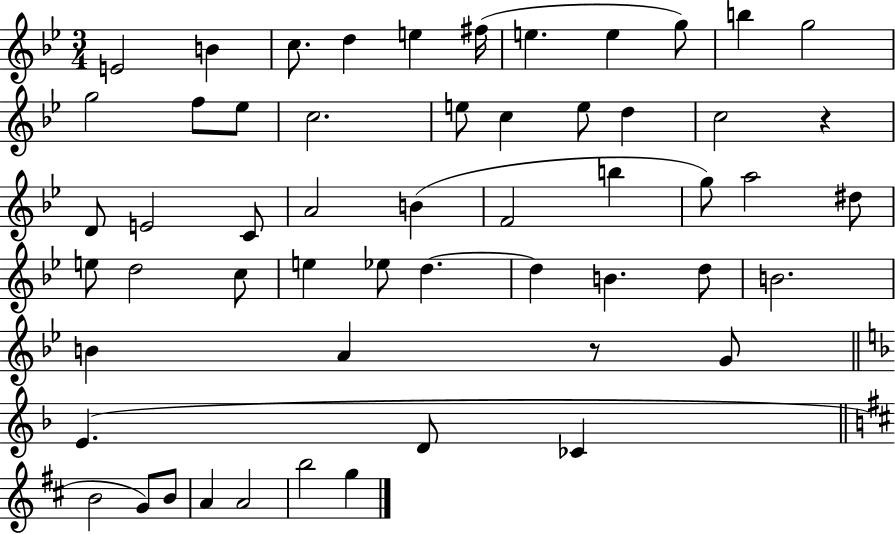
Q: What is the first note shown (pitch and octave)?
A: E4